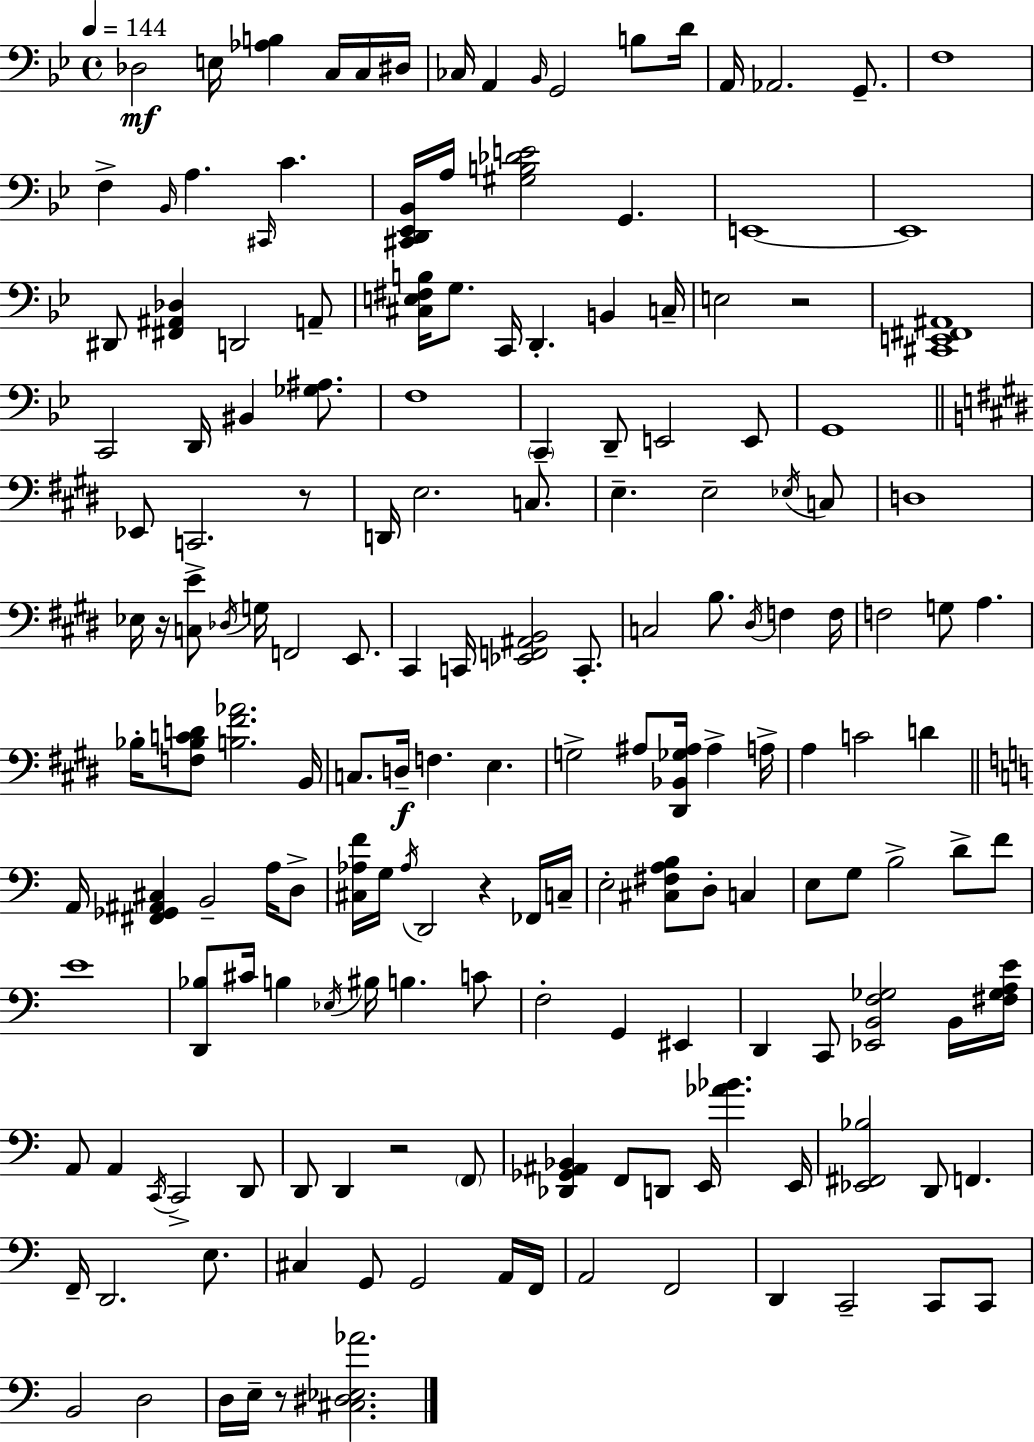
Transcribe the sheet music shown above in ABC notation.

X:1
T:
M:C
L:1/8
Q:1/4=144
K:Bb clef=bass
!mf!_D,4 =E,/2 [_A,=B,]2 C,/2 C,/2 ^D,/2 | _C,/2 A,,2 {B,,/2} G,,4 =B, D/2 | A,,/2 _A,,6 !tenuto!G,,3/2 | F,8 |
!accent!F,2 {B,,/2} A,3 {^C,,/2} =C3 | [^C,,D,,E,,B,,]/2 A,/2 [^G,=B,_D=E]4 =G,,3 | =E,,8- | =E,,8 |
^D,, [^F,,^A,,_D,]2 =D,,4 !tenuto!=A,, | [^C,=E,^F,=B,]/2 G,3/2 =C,,/2 .D,,3 =B,,2 !tenuto!=C,/2 | =E,4 z4 | [^C,,=E,,^F,,^A,,]8 |
C,,4 D,,/2 ^B,,2 [_G,^A,]3/2 | F,8 | !tenuto!C,,2 !tenuto!D,, =E,,4 =E,, | G,,8 ||
K:E clef=bass
_E,, !accent!=C,,6 z | =D,,/2 E,6 =C,3/2 | !tenuto!E,3 !tenuto!E,4 {/_E,/2} =C, | =D,8 |
_E,/2 z/2 [=C,=E] {/_D,/2} =G,/2 =F,,4 =E,,3/2 | C,,2 =C,,/2 [_E,,=F,,^A,,B,,]4 .=C,,3/2 | =C,4 B,3/2 {/D,/2} =F,2 =F,/2 | =F,4 =G, A,3 |
._B,/2 [=F,_B,=C=D] [=B,^F_A]6 =B,,/2 | =C,3/2 !f!!tenuto!=D,/2 =F,3 E,3 | !accent!=G,4 ^A, [D,,_B,,_G,^A,]/2 !accent!^A,2 !accent!=A,/2 | A,2 =C4 =D2 ||
K:Am clef=bass
A,,/2 [^F,,_G,,^A,,^C,]2 !tenuto!B,,4 =A,/2 !accent!D, | [^C,_A,F]/2 G,/2 {/_A,/2} D,,4 z2 _F,,/2 !tenuto!=C,/2 | .E,4 [^C,^F,A,B,] .D, =C,2 | E, G, !accent!B,4 !accent!D F |
E8 | [D,,_B,] ^C/2 =B,2 {/_E,/2} ^B,/2 =B,3 =C | .F,4 G,,2 ^E,,2 | D,,2 C,, [_E,,B,,F,_G,]4 B,,/2 [^F,_G,A,=E]/2 |
A,, A,,2 {/C,,/2} !accent!C,,4 D,, | D,, D,,2 z4 F,, | [_D,,_G,,^A,,_B,,]2 F,, =D,, E,,/2 [_A_B]3 E,,/2 | [_E,,^F,,_B,]4 D,, =F,,3 |
!tenuto!F,,/2 D,,6 E,3/2 | ^C,2 G,, G,,4 A,,/2 F,,/2 | A,,4 F,,4 | D,,2 !tenuto!C,,4 C,, C,, |
B,,4 D,4 | D,/2 !tenuto!E,/2 z [^C,^D,_E,_A]6 |]